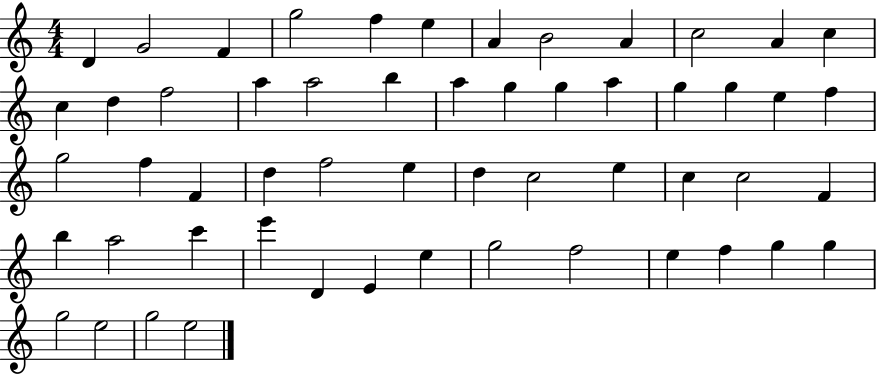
X:1
T:
M:4/4
L:1/8
K:C
D2 G4 F2 | g4 f2 e2 | A2 B4 A2 | c4 A2 c2 |
c2 d2 f4 | a2 a4 b2 | a2 g2 g2 a2 | g2 g2 e2 f2 |
g4 f2 F2 | d2 f4 e2 | d2 c4 e2 | c2 c4 F2 |
b2 a4 c'2 | e'2 D2 E2 e2 | g4 f4 | e2 f2 g2 g2 |
g4 e4 | g4 e4 |]